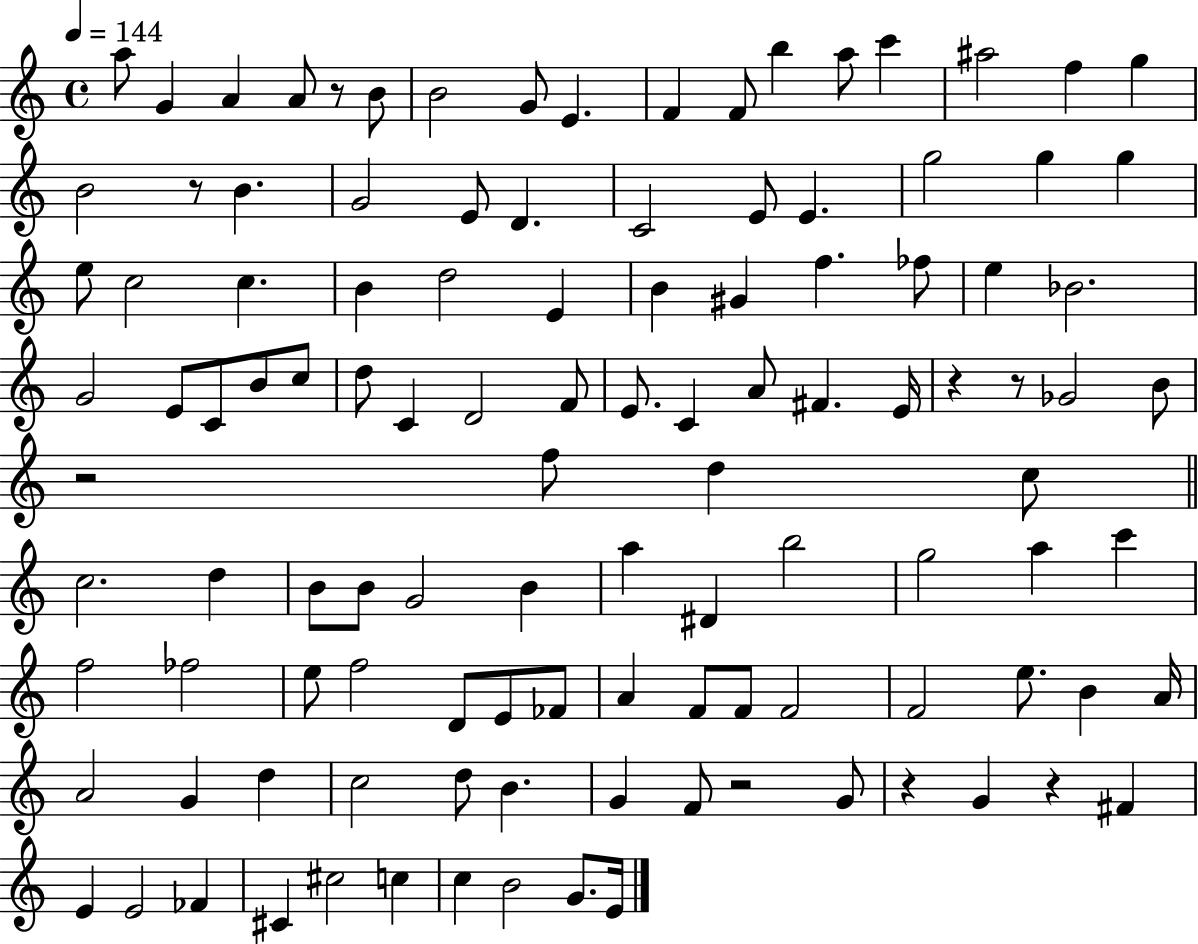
{
  \clef treble
  \time 4/4
  \defaultTimeSignature
  \key c \major
  \tempo 4 = 144
  a''8 g'4 a'4 a'8 r8 b'8 | b'2 g'8 e'4. | f'4 f'8 b''4 a''8 c'''4 | ais''2 f''4 g''4 | \break b'2 r8 b'4. | g'2 e'8 d'4. | c'2 e'8 e'4. | g''2 g''4 g''4 | \break e''8 c''2 c''4. | b'4 d''2 e'4 | b'4 gis'4 f''4. fes''8 | e''4 bes'2. | \break g'2 e'8 c'8 b'8 c''8 | d''8 c'4 d'2 f'8 | e'8. c'4 a'8 fis'4. e'16 | r4 r8 ges'2 b'8 | \break r2 f''8 d''4 c''8 | \bar "||" \break \key c \major c''2. d''4 | b'8 b'8 g'2 b'4 | a''4 dis'4 b''2 | g''2 a''4 c'''4 | \break f''2 fes''2 | e''8 f''2 d'8 e'8 fes'8 | a'4 f'8 f'8 f'2 | f'2 e''8. b'4 a'16 | \break a'2 g'4 d''4 | c''2 d''8 b'4. | g'4 f'8 r2 g'8 | r4 g'4 r4 fis'4 | \break e'4 e'2 fes'4 | cis'4 cis''2 c''4 | c''4 b'2 g'8. e'16 | \bar "|."
}